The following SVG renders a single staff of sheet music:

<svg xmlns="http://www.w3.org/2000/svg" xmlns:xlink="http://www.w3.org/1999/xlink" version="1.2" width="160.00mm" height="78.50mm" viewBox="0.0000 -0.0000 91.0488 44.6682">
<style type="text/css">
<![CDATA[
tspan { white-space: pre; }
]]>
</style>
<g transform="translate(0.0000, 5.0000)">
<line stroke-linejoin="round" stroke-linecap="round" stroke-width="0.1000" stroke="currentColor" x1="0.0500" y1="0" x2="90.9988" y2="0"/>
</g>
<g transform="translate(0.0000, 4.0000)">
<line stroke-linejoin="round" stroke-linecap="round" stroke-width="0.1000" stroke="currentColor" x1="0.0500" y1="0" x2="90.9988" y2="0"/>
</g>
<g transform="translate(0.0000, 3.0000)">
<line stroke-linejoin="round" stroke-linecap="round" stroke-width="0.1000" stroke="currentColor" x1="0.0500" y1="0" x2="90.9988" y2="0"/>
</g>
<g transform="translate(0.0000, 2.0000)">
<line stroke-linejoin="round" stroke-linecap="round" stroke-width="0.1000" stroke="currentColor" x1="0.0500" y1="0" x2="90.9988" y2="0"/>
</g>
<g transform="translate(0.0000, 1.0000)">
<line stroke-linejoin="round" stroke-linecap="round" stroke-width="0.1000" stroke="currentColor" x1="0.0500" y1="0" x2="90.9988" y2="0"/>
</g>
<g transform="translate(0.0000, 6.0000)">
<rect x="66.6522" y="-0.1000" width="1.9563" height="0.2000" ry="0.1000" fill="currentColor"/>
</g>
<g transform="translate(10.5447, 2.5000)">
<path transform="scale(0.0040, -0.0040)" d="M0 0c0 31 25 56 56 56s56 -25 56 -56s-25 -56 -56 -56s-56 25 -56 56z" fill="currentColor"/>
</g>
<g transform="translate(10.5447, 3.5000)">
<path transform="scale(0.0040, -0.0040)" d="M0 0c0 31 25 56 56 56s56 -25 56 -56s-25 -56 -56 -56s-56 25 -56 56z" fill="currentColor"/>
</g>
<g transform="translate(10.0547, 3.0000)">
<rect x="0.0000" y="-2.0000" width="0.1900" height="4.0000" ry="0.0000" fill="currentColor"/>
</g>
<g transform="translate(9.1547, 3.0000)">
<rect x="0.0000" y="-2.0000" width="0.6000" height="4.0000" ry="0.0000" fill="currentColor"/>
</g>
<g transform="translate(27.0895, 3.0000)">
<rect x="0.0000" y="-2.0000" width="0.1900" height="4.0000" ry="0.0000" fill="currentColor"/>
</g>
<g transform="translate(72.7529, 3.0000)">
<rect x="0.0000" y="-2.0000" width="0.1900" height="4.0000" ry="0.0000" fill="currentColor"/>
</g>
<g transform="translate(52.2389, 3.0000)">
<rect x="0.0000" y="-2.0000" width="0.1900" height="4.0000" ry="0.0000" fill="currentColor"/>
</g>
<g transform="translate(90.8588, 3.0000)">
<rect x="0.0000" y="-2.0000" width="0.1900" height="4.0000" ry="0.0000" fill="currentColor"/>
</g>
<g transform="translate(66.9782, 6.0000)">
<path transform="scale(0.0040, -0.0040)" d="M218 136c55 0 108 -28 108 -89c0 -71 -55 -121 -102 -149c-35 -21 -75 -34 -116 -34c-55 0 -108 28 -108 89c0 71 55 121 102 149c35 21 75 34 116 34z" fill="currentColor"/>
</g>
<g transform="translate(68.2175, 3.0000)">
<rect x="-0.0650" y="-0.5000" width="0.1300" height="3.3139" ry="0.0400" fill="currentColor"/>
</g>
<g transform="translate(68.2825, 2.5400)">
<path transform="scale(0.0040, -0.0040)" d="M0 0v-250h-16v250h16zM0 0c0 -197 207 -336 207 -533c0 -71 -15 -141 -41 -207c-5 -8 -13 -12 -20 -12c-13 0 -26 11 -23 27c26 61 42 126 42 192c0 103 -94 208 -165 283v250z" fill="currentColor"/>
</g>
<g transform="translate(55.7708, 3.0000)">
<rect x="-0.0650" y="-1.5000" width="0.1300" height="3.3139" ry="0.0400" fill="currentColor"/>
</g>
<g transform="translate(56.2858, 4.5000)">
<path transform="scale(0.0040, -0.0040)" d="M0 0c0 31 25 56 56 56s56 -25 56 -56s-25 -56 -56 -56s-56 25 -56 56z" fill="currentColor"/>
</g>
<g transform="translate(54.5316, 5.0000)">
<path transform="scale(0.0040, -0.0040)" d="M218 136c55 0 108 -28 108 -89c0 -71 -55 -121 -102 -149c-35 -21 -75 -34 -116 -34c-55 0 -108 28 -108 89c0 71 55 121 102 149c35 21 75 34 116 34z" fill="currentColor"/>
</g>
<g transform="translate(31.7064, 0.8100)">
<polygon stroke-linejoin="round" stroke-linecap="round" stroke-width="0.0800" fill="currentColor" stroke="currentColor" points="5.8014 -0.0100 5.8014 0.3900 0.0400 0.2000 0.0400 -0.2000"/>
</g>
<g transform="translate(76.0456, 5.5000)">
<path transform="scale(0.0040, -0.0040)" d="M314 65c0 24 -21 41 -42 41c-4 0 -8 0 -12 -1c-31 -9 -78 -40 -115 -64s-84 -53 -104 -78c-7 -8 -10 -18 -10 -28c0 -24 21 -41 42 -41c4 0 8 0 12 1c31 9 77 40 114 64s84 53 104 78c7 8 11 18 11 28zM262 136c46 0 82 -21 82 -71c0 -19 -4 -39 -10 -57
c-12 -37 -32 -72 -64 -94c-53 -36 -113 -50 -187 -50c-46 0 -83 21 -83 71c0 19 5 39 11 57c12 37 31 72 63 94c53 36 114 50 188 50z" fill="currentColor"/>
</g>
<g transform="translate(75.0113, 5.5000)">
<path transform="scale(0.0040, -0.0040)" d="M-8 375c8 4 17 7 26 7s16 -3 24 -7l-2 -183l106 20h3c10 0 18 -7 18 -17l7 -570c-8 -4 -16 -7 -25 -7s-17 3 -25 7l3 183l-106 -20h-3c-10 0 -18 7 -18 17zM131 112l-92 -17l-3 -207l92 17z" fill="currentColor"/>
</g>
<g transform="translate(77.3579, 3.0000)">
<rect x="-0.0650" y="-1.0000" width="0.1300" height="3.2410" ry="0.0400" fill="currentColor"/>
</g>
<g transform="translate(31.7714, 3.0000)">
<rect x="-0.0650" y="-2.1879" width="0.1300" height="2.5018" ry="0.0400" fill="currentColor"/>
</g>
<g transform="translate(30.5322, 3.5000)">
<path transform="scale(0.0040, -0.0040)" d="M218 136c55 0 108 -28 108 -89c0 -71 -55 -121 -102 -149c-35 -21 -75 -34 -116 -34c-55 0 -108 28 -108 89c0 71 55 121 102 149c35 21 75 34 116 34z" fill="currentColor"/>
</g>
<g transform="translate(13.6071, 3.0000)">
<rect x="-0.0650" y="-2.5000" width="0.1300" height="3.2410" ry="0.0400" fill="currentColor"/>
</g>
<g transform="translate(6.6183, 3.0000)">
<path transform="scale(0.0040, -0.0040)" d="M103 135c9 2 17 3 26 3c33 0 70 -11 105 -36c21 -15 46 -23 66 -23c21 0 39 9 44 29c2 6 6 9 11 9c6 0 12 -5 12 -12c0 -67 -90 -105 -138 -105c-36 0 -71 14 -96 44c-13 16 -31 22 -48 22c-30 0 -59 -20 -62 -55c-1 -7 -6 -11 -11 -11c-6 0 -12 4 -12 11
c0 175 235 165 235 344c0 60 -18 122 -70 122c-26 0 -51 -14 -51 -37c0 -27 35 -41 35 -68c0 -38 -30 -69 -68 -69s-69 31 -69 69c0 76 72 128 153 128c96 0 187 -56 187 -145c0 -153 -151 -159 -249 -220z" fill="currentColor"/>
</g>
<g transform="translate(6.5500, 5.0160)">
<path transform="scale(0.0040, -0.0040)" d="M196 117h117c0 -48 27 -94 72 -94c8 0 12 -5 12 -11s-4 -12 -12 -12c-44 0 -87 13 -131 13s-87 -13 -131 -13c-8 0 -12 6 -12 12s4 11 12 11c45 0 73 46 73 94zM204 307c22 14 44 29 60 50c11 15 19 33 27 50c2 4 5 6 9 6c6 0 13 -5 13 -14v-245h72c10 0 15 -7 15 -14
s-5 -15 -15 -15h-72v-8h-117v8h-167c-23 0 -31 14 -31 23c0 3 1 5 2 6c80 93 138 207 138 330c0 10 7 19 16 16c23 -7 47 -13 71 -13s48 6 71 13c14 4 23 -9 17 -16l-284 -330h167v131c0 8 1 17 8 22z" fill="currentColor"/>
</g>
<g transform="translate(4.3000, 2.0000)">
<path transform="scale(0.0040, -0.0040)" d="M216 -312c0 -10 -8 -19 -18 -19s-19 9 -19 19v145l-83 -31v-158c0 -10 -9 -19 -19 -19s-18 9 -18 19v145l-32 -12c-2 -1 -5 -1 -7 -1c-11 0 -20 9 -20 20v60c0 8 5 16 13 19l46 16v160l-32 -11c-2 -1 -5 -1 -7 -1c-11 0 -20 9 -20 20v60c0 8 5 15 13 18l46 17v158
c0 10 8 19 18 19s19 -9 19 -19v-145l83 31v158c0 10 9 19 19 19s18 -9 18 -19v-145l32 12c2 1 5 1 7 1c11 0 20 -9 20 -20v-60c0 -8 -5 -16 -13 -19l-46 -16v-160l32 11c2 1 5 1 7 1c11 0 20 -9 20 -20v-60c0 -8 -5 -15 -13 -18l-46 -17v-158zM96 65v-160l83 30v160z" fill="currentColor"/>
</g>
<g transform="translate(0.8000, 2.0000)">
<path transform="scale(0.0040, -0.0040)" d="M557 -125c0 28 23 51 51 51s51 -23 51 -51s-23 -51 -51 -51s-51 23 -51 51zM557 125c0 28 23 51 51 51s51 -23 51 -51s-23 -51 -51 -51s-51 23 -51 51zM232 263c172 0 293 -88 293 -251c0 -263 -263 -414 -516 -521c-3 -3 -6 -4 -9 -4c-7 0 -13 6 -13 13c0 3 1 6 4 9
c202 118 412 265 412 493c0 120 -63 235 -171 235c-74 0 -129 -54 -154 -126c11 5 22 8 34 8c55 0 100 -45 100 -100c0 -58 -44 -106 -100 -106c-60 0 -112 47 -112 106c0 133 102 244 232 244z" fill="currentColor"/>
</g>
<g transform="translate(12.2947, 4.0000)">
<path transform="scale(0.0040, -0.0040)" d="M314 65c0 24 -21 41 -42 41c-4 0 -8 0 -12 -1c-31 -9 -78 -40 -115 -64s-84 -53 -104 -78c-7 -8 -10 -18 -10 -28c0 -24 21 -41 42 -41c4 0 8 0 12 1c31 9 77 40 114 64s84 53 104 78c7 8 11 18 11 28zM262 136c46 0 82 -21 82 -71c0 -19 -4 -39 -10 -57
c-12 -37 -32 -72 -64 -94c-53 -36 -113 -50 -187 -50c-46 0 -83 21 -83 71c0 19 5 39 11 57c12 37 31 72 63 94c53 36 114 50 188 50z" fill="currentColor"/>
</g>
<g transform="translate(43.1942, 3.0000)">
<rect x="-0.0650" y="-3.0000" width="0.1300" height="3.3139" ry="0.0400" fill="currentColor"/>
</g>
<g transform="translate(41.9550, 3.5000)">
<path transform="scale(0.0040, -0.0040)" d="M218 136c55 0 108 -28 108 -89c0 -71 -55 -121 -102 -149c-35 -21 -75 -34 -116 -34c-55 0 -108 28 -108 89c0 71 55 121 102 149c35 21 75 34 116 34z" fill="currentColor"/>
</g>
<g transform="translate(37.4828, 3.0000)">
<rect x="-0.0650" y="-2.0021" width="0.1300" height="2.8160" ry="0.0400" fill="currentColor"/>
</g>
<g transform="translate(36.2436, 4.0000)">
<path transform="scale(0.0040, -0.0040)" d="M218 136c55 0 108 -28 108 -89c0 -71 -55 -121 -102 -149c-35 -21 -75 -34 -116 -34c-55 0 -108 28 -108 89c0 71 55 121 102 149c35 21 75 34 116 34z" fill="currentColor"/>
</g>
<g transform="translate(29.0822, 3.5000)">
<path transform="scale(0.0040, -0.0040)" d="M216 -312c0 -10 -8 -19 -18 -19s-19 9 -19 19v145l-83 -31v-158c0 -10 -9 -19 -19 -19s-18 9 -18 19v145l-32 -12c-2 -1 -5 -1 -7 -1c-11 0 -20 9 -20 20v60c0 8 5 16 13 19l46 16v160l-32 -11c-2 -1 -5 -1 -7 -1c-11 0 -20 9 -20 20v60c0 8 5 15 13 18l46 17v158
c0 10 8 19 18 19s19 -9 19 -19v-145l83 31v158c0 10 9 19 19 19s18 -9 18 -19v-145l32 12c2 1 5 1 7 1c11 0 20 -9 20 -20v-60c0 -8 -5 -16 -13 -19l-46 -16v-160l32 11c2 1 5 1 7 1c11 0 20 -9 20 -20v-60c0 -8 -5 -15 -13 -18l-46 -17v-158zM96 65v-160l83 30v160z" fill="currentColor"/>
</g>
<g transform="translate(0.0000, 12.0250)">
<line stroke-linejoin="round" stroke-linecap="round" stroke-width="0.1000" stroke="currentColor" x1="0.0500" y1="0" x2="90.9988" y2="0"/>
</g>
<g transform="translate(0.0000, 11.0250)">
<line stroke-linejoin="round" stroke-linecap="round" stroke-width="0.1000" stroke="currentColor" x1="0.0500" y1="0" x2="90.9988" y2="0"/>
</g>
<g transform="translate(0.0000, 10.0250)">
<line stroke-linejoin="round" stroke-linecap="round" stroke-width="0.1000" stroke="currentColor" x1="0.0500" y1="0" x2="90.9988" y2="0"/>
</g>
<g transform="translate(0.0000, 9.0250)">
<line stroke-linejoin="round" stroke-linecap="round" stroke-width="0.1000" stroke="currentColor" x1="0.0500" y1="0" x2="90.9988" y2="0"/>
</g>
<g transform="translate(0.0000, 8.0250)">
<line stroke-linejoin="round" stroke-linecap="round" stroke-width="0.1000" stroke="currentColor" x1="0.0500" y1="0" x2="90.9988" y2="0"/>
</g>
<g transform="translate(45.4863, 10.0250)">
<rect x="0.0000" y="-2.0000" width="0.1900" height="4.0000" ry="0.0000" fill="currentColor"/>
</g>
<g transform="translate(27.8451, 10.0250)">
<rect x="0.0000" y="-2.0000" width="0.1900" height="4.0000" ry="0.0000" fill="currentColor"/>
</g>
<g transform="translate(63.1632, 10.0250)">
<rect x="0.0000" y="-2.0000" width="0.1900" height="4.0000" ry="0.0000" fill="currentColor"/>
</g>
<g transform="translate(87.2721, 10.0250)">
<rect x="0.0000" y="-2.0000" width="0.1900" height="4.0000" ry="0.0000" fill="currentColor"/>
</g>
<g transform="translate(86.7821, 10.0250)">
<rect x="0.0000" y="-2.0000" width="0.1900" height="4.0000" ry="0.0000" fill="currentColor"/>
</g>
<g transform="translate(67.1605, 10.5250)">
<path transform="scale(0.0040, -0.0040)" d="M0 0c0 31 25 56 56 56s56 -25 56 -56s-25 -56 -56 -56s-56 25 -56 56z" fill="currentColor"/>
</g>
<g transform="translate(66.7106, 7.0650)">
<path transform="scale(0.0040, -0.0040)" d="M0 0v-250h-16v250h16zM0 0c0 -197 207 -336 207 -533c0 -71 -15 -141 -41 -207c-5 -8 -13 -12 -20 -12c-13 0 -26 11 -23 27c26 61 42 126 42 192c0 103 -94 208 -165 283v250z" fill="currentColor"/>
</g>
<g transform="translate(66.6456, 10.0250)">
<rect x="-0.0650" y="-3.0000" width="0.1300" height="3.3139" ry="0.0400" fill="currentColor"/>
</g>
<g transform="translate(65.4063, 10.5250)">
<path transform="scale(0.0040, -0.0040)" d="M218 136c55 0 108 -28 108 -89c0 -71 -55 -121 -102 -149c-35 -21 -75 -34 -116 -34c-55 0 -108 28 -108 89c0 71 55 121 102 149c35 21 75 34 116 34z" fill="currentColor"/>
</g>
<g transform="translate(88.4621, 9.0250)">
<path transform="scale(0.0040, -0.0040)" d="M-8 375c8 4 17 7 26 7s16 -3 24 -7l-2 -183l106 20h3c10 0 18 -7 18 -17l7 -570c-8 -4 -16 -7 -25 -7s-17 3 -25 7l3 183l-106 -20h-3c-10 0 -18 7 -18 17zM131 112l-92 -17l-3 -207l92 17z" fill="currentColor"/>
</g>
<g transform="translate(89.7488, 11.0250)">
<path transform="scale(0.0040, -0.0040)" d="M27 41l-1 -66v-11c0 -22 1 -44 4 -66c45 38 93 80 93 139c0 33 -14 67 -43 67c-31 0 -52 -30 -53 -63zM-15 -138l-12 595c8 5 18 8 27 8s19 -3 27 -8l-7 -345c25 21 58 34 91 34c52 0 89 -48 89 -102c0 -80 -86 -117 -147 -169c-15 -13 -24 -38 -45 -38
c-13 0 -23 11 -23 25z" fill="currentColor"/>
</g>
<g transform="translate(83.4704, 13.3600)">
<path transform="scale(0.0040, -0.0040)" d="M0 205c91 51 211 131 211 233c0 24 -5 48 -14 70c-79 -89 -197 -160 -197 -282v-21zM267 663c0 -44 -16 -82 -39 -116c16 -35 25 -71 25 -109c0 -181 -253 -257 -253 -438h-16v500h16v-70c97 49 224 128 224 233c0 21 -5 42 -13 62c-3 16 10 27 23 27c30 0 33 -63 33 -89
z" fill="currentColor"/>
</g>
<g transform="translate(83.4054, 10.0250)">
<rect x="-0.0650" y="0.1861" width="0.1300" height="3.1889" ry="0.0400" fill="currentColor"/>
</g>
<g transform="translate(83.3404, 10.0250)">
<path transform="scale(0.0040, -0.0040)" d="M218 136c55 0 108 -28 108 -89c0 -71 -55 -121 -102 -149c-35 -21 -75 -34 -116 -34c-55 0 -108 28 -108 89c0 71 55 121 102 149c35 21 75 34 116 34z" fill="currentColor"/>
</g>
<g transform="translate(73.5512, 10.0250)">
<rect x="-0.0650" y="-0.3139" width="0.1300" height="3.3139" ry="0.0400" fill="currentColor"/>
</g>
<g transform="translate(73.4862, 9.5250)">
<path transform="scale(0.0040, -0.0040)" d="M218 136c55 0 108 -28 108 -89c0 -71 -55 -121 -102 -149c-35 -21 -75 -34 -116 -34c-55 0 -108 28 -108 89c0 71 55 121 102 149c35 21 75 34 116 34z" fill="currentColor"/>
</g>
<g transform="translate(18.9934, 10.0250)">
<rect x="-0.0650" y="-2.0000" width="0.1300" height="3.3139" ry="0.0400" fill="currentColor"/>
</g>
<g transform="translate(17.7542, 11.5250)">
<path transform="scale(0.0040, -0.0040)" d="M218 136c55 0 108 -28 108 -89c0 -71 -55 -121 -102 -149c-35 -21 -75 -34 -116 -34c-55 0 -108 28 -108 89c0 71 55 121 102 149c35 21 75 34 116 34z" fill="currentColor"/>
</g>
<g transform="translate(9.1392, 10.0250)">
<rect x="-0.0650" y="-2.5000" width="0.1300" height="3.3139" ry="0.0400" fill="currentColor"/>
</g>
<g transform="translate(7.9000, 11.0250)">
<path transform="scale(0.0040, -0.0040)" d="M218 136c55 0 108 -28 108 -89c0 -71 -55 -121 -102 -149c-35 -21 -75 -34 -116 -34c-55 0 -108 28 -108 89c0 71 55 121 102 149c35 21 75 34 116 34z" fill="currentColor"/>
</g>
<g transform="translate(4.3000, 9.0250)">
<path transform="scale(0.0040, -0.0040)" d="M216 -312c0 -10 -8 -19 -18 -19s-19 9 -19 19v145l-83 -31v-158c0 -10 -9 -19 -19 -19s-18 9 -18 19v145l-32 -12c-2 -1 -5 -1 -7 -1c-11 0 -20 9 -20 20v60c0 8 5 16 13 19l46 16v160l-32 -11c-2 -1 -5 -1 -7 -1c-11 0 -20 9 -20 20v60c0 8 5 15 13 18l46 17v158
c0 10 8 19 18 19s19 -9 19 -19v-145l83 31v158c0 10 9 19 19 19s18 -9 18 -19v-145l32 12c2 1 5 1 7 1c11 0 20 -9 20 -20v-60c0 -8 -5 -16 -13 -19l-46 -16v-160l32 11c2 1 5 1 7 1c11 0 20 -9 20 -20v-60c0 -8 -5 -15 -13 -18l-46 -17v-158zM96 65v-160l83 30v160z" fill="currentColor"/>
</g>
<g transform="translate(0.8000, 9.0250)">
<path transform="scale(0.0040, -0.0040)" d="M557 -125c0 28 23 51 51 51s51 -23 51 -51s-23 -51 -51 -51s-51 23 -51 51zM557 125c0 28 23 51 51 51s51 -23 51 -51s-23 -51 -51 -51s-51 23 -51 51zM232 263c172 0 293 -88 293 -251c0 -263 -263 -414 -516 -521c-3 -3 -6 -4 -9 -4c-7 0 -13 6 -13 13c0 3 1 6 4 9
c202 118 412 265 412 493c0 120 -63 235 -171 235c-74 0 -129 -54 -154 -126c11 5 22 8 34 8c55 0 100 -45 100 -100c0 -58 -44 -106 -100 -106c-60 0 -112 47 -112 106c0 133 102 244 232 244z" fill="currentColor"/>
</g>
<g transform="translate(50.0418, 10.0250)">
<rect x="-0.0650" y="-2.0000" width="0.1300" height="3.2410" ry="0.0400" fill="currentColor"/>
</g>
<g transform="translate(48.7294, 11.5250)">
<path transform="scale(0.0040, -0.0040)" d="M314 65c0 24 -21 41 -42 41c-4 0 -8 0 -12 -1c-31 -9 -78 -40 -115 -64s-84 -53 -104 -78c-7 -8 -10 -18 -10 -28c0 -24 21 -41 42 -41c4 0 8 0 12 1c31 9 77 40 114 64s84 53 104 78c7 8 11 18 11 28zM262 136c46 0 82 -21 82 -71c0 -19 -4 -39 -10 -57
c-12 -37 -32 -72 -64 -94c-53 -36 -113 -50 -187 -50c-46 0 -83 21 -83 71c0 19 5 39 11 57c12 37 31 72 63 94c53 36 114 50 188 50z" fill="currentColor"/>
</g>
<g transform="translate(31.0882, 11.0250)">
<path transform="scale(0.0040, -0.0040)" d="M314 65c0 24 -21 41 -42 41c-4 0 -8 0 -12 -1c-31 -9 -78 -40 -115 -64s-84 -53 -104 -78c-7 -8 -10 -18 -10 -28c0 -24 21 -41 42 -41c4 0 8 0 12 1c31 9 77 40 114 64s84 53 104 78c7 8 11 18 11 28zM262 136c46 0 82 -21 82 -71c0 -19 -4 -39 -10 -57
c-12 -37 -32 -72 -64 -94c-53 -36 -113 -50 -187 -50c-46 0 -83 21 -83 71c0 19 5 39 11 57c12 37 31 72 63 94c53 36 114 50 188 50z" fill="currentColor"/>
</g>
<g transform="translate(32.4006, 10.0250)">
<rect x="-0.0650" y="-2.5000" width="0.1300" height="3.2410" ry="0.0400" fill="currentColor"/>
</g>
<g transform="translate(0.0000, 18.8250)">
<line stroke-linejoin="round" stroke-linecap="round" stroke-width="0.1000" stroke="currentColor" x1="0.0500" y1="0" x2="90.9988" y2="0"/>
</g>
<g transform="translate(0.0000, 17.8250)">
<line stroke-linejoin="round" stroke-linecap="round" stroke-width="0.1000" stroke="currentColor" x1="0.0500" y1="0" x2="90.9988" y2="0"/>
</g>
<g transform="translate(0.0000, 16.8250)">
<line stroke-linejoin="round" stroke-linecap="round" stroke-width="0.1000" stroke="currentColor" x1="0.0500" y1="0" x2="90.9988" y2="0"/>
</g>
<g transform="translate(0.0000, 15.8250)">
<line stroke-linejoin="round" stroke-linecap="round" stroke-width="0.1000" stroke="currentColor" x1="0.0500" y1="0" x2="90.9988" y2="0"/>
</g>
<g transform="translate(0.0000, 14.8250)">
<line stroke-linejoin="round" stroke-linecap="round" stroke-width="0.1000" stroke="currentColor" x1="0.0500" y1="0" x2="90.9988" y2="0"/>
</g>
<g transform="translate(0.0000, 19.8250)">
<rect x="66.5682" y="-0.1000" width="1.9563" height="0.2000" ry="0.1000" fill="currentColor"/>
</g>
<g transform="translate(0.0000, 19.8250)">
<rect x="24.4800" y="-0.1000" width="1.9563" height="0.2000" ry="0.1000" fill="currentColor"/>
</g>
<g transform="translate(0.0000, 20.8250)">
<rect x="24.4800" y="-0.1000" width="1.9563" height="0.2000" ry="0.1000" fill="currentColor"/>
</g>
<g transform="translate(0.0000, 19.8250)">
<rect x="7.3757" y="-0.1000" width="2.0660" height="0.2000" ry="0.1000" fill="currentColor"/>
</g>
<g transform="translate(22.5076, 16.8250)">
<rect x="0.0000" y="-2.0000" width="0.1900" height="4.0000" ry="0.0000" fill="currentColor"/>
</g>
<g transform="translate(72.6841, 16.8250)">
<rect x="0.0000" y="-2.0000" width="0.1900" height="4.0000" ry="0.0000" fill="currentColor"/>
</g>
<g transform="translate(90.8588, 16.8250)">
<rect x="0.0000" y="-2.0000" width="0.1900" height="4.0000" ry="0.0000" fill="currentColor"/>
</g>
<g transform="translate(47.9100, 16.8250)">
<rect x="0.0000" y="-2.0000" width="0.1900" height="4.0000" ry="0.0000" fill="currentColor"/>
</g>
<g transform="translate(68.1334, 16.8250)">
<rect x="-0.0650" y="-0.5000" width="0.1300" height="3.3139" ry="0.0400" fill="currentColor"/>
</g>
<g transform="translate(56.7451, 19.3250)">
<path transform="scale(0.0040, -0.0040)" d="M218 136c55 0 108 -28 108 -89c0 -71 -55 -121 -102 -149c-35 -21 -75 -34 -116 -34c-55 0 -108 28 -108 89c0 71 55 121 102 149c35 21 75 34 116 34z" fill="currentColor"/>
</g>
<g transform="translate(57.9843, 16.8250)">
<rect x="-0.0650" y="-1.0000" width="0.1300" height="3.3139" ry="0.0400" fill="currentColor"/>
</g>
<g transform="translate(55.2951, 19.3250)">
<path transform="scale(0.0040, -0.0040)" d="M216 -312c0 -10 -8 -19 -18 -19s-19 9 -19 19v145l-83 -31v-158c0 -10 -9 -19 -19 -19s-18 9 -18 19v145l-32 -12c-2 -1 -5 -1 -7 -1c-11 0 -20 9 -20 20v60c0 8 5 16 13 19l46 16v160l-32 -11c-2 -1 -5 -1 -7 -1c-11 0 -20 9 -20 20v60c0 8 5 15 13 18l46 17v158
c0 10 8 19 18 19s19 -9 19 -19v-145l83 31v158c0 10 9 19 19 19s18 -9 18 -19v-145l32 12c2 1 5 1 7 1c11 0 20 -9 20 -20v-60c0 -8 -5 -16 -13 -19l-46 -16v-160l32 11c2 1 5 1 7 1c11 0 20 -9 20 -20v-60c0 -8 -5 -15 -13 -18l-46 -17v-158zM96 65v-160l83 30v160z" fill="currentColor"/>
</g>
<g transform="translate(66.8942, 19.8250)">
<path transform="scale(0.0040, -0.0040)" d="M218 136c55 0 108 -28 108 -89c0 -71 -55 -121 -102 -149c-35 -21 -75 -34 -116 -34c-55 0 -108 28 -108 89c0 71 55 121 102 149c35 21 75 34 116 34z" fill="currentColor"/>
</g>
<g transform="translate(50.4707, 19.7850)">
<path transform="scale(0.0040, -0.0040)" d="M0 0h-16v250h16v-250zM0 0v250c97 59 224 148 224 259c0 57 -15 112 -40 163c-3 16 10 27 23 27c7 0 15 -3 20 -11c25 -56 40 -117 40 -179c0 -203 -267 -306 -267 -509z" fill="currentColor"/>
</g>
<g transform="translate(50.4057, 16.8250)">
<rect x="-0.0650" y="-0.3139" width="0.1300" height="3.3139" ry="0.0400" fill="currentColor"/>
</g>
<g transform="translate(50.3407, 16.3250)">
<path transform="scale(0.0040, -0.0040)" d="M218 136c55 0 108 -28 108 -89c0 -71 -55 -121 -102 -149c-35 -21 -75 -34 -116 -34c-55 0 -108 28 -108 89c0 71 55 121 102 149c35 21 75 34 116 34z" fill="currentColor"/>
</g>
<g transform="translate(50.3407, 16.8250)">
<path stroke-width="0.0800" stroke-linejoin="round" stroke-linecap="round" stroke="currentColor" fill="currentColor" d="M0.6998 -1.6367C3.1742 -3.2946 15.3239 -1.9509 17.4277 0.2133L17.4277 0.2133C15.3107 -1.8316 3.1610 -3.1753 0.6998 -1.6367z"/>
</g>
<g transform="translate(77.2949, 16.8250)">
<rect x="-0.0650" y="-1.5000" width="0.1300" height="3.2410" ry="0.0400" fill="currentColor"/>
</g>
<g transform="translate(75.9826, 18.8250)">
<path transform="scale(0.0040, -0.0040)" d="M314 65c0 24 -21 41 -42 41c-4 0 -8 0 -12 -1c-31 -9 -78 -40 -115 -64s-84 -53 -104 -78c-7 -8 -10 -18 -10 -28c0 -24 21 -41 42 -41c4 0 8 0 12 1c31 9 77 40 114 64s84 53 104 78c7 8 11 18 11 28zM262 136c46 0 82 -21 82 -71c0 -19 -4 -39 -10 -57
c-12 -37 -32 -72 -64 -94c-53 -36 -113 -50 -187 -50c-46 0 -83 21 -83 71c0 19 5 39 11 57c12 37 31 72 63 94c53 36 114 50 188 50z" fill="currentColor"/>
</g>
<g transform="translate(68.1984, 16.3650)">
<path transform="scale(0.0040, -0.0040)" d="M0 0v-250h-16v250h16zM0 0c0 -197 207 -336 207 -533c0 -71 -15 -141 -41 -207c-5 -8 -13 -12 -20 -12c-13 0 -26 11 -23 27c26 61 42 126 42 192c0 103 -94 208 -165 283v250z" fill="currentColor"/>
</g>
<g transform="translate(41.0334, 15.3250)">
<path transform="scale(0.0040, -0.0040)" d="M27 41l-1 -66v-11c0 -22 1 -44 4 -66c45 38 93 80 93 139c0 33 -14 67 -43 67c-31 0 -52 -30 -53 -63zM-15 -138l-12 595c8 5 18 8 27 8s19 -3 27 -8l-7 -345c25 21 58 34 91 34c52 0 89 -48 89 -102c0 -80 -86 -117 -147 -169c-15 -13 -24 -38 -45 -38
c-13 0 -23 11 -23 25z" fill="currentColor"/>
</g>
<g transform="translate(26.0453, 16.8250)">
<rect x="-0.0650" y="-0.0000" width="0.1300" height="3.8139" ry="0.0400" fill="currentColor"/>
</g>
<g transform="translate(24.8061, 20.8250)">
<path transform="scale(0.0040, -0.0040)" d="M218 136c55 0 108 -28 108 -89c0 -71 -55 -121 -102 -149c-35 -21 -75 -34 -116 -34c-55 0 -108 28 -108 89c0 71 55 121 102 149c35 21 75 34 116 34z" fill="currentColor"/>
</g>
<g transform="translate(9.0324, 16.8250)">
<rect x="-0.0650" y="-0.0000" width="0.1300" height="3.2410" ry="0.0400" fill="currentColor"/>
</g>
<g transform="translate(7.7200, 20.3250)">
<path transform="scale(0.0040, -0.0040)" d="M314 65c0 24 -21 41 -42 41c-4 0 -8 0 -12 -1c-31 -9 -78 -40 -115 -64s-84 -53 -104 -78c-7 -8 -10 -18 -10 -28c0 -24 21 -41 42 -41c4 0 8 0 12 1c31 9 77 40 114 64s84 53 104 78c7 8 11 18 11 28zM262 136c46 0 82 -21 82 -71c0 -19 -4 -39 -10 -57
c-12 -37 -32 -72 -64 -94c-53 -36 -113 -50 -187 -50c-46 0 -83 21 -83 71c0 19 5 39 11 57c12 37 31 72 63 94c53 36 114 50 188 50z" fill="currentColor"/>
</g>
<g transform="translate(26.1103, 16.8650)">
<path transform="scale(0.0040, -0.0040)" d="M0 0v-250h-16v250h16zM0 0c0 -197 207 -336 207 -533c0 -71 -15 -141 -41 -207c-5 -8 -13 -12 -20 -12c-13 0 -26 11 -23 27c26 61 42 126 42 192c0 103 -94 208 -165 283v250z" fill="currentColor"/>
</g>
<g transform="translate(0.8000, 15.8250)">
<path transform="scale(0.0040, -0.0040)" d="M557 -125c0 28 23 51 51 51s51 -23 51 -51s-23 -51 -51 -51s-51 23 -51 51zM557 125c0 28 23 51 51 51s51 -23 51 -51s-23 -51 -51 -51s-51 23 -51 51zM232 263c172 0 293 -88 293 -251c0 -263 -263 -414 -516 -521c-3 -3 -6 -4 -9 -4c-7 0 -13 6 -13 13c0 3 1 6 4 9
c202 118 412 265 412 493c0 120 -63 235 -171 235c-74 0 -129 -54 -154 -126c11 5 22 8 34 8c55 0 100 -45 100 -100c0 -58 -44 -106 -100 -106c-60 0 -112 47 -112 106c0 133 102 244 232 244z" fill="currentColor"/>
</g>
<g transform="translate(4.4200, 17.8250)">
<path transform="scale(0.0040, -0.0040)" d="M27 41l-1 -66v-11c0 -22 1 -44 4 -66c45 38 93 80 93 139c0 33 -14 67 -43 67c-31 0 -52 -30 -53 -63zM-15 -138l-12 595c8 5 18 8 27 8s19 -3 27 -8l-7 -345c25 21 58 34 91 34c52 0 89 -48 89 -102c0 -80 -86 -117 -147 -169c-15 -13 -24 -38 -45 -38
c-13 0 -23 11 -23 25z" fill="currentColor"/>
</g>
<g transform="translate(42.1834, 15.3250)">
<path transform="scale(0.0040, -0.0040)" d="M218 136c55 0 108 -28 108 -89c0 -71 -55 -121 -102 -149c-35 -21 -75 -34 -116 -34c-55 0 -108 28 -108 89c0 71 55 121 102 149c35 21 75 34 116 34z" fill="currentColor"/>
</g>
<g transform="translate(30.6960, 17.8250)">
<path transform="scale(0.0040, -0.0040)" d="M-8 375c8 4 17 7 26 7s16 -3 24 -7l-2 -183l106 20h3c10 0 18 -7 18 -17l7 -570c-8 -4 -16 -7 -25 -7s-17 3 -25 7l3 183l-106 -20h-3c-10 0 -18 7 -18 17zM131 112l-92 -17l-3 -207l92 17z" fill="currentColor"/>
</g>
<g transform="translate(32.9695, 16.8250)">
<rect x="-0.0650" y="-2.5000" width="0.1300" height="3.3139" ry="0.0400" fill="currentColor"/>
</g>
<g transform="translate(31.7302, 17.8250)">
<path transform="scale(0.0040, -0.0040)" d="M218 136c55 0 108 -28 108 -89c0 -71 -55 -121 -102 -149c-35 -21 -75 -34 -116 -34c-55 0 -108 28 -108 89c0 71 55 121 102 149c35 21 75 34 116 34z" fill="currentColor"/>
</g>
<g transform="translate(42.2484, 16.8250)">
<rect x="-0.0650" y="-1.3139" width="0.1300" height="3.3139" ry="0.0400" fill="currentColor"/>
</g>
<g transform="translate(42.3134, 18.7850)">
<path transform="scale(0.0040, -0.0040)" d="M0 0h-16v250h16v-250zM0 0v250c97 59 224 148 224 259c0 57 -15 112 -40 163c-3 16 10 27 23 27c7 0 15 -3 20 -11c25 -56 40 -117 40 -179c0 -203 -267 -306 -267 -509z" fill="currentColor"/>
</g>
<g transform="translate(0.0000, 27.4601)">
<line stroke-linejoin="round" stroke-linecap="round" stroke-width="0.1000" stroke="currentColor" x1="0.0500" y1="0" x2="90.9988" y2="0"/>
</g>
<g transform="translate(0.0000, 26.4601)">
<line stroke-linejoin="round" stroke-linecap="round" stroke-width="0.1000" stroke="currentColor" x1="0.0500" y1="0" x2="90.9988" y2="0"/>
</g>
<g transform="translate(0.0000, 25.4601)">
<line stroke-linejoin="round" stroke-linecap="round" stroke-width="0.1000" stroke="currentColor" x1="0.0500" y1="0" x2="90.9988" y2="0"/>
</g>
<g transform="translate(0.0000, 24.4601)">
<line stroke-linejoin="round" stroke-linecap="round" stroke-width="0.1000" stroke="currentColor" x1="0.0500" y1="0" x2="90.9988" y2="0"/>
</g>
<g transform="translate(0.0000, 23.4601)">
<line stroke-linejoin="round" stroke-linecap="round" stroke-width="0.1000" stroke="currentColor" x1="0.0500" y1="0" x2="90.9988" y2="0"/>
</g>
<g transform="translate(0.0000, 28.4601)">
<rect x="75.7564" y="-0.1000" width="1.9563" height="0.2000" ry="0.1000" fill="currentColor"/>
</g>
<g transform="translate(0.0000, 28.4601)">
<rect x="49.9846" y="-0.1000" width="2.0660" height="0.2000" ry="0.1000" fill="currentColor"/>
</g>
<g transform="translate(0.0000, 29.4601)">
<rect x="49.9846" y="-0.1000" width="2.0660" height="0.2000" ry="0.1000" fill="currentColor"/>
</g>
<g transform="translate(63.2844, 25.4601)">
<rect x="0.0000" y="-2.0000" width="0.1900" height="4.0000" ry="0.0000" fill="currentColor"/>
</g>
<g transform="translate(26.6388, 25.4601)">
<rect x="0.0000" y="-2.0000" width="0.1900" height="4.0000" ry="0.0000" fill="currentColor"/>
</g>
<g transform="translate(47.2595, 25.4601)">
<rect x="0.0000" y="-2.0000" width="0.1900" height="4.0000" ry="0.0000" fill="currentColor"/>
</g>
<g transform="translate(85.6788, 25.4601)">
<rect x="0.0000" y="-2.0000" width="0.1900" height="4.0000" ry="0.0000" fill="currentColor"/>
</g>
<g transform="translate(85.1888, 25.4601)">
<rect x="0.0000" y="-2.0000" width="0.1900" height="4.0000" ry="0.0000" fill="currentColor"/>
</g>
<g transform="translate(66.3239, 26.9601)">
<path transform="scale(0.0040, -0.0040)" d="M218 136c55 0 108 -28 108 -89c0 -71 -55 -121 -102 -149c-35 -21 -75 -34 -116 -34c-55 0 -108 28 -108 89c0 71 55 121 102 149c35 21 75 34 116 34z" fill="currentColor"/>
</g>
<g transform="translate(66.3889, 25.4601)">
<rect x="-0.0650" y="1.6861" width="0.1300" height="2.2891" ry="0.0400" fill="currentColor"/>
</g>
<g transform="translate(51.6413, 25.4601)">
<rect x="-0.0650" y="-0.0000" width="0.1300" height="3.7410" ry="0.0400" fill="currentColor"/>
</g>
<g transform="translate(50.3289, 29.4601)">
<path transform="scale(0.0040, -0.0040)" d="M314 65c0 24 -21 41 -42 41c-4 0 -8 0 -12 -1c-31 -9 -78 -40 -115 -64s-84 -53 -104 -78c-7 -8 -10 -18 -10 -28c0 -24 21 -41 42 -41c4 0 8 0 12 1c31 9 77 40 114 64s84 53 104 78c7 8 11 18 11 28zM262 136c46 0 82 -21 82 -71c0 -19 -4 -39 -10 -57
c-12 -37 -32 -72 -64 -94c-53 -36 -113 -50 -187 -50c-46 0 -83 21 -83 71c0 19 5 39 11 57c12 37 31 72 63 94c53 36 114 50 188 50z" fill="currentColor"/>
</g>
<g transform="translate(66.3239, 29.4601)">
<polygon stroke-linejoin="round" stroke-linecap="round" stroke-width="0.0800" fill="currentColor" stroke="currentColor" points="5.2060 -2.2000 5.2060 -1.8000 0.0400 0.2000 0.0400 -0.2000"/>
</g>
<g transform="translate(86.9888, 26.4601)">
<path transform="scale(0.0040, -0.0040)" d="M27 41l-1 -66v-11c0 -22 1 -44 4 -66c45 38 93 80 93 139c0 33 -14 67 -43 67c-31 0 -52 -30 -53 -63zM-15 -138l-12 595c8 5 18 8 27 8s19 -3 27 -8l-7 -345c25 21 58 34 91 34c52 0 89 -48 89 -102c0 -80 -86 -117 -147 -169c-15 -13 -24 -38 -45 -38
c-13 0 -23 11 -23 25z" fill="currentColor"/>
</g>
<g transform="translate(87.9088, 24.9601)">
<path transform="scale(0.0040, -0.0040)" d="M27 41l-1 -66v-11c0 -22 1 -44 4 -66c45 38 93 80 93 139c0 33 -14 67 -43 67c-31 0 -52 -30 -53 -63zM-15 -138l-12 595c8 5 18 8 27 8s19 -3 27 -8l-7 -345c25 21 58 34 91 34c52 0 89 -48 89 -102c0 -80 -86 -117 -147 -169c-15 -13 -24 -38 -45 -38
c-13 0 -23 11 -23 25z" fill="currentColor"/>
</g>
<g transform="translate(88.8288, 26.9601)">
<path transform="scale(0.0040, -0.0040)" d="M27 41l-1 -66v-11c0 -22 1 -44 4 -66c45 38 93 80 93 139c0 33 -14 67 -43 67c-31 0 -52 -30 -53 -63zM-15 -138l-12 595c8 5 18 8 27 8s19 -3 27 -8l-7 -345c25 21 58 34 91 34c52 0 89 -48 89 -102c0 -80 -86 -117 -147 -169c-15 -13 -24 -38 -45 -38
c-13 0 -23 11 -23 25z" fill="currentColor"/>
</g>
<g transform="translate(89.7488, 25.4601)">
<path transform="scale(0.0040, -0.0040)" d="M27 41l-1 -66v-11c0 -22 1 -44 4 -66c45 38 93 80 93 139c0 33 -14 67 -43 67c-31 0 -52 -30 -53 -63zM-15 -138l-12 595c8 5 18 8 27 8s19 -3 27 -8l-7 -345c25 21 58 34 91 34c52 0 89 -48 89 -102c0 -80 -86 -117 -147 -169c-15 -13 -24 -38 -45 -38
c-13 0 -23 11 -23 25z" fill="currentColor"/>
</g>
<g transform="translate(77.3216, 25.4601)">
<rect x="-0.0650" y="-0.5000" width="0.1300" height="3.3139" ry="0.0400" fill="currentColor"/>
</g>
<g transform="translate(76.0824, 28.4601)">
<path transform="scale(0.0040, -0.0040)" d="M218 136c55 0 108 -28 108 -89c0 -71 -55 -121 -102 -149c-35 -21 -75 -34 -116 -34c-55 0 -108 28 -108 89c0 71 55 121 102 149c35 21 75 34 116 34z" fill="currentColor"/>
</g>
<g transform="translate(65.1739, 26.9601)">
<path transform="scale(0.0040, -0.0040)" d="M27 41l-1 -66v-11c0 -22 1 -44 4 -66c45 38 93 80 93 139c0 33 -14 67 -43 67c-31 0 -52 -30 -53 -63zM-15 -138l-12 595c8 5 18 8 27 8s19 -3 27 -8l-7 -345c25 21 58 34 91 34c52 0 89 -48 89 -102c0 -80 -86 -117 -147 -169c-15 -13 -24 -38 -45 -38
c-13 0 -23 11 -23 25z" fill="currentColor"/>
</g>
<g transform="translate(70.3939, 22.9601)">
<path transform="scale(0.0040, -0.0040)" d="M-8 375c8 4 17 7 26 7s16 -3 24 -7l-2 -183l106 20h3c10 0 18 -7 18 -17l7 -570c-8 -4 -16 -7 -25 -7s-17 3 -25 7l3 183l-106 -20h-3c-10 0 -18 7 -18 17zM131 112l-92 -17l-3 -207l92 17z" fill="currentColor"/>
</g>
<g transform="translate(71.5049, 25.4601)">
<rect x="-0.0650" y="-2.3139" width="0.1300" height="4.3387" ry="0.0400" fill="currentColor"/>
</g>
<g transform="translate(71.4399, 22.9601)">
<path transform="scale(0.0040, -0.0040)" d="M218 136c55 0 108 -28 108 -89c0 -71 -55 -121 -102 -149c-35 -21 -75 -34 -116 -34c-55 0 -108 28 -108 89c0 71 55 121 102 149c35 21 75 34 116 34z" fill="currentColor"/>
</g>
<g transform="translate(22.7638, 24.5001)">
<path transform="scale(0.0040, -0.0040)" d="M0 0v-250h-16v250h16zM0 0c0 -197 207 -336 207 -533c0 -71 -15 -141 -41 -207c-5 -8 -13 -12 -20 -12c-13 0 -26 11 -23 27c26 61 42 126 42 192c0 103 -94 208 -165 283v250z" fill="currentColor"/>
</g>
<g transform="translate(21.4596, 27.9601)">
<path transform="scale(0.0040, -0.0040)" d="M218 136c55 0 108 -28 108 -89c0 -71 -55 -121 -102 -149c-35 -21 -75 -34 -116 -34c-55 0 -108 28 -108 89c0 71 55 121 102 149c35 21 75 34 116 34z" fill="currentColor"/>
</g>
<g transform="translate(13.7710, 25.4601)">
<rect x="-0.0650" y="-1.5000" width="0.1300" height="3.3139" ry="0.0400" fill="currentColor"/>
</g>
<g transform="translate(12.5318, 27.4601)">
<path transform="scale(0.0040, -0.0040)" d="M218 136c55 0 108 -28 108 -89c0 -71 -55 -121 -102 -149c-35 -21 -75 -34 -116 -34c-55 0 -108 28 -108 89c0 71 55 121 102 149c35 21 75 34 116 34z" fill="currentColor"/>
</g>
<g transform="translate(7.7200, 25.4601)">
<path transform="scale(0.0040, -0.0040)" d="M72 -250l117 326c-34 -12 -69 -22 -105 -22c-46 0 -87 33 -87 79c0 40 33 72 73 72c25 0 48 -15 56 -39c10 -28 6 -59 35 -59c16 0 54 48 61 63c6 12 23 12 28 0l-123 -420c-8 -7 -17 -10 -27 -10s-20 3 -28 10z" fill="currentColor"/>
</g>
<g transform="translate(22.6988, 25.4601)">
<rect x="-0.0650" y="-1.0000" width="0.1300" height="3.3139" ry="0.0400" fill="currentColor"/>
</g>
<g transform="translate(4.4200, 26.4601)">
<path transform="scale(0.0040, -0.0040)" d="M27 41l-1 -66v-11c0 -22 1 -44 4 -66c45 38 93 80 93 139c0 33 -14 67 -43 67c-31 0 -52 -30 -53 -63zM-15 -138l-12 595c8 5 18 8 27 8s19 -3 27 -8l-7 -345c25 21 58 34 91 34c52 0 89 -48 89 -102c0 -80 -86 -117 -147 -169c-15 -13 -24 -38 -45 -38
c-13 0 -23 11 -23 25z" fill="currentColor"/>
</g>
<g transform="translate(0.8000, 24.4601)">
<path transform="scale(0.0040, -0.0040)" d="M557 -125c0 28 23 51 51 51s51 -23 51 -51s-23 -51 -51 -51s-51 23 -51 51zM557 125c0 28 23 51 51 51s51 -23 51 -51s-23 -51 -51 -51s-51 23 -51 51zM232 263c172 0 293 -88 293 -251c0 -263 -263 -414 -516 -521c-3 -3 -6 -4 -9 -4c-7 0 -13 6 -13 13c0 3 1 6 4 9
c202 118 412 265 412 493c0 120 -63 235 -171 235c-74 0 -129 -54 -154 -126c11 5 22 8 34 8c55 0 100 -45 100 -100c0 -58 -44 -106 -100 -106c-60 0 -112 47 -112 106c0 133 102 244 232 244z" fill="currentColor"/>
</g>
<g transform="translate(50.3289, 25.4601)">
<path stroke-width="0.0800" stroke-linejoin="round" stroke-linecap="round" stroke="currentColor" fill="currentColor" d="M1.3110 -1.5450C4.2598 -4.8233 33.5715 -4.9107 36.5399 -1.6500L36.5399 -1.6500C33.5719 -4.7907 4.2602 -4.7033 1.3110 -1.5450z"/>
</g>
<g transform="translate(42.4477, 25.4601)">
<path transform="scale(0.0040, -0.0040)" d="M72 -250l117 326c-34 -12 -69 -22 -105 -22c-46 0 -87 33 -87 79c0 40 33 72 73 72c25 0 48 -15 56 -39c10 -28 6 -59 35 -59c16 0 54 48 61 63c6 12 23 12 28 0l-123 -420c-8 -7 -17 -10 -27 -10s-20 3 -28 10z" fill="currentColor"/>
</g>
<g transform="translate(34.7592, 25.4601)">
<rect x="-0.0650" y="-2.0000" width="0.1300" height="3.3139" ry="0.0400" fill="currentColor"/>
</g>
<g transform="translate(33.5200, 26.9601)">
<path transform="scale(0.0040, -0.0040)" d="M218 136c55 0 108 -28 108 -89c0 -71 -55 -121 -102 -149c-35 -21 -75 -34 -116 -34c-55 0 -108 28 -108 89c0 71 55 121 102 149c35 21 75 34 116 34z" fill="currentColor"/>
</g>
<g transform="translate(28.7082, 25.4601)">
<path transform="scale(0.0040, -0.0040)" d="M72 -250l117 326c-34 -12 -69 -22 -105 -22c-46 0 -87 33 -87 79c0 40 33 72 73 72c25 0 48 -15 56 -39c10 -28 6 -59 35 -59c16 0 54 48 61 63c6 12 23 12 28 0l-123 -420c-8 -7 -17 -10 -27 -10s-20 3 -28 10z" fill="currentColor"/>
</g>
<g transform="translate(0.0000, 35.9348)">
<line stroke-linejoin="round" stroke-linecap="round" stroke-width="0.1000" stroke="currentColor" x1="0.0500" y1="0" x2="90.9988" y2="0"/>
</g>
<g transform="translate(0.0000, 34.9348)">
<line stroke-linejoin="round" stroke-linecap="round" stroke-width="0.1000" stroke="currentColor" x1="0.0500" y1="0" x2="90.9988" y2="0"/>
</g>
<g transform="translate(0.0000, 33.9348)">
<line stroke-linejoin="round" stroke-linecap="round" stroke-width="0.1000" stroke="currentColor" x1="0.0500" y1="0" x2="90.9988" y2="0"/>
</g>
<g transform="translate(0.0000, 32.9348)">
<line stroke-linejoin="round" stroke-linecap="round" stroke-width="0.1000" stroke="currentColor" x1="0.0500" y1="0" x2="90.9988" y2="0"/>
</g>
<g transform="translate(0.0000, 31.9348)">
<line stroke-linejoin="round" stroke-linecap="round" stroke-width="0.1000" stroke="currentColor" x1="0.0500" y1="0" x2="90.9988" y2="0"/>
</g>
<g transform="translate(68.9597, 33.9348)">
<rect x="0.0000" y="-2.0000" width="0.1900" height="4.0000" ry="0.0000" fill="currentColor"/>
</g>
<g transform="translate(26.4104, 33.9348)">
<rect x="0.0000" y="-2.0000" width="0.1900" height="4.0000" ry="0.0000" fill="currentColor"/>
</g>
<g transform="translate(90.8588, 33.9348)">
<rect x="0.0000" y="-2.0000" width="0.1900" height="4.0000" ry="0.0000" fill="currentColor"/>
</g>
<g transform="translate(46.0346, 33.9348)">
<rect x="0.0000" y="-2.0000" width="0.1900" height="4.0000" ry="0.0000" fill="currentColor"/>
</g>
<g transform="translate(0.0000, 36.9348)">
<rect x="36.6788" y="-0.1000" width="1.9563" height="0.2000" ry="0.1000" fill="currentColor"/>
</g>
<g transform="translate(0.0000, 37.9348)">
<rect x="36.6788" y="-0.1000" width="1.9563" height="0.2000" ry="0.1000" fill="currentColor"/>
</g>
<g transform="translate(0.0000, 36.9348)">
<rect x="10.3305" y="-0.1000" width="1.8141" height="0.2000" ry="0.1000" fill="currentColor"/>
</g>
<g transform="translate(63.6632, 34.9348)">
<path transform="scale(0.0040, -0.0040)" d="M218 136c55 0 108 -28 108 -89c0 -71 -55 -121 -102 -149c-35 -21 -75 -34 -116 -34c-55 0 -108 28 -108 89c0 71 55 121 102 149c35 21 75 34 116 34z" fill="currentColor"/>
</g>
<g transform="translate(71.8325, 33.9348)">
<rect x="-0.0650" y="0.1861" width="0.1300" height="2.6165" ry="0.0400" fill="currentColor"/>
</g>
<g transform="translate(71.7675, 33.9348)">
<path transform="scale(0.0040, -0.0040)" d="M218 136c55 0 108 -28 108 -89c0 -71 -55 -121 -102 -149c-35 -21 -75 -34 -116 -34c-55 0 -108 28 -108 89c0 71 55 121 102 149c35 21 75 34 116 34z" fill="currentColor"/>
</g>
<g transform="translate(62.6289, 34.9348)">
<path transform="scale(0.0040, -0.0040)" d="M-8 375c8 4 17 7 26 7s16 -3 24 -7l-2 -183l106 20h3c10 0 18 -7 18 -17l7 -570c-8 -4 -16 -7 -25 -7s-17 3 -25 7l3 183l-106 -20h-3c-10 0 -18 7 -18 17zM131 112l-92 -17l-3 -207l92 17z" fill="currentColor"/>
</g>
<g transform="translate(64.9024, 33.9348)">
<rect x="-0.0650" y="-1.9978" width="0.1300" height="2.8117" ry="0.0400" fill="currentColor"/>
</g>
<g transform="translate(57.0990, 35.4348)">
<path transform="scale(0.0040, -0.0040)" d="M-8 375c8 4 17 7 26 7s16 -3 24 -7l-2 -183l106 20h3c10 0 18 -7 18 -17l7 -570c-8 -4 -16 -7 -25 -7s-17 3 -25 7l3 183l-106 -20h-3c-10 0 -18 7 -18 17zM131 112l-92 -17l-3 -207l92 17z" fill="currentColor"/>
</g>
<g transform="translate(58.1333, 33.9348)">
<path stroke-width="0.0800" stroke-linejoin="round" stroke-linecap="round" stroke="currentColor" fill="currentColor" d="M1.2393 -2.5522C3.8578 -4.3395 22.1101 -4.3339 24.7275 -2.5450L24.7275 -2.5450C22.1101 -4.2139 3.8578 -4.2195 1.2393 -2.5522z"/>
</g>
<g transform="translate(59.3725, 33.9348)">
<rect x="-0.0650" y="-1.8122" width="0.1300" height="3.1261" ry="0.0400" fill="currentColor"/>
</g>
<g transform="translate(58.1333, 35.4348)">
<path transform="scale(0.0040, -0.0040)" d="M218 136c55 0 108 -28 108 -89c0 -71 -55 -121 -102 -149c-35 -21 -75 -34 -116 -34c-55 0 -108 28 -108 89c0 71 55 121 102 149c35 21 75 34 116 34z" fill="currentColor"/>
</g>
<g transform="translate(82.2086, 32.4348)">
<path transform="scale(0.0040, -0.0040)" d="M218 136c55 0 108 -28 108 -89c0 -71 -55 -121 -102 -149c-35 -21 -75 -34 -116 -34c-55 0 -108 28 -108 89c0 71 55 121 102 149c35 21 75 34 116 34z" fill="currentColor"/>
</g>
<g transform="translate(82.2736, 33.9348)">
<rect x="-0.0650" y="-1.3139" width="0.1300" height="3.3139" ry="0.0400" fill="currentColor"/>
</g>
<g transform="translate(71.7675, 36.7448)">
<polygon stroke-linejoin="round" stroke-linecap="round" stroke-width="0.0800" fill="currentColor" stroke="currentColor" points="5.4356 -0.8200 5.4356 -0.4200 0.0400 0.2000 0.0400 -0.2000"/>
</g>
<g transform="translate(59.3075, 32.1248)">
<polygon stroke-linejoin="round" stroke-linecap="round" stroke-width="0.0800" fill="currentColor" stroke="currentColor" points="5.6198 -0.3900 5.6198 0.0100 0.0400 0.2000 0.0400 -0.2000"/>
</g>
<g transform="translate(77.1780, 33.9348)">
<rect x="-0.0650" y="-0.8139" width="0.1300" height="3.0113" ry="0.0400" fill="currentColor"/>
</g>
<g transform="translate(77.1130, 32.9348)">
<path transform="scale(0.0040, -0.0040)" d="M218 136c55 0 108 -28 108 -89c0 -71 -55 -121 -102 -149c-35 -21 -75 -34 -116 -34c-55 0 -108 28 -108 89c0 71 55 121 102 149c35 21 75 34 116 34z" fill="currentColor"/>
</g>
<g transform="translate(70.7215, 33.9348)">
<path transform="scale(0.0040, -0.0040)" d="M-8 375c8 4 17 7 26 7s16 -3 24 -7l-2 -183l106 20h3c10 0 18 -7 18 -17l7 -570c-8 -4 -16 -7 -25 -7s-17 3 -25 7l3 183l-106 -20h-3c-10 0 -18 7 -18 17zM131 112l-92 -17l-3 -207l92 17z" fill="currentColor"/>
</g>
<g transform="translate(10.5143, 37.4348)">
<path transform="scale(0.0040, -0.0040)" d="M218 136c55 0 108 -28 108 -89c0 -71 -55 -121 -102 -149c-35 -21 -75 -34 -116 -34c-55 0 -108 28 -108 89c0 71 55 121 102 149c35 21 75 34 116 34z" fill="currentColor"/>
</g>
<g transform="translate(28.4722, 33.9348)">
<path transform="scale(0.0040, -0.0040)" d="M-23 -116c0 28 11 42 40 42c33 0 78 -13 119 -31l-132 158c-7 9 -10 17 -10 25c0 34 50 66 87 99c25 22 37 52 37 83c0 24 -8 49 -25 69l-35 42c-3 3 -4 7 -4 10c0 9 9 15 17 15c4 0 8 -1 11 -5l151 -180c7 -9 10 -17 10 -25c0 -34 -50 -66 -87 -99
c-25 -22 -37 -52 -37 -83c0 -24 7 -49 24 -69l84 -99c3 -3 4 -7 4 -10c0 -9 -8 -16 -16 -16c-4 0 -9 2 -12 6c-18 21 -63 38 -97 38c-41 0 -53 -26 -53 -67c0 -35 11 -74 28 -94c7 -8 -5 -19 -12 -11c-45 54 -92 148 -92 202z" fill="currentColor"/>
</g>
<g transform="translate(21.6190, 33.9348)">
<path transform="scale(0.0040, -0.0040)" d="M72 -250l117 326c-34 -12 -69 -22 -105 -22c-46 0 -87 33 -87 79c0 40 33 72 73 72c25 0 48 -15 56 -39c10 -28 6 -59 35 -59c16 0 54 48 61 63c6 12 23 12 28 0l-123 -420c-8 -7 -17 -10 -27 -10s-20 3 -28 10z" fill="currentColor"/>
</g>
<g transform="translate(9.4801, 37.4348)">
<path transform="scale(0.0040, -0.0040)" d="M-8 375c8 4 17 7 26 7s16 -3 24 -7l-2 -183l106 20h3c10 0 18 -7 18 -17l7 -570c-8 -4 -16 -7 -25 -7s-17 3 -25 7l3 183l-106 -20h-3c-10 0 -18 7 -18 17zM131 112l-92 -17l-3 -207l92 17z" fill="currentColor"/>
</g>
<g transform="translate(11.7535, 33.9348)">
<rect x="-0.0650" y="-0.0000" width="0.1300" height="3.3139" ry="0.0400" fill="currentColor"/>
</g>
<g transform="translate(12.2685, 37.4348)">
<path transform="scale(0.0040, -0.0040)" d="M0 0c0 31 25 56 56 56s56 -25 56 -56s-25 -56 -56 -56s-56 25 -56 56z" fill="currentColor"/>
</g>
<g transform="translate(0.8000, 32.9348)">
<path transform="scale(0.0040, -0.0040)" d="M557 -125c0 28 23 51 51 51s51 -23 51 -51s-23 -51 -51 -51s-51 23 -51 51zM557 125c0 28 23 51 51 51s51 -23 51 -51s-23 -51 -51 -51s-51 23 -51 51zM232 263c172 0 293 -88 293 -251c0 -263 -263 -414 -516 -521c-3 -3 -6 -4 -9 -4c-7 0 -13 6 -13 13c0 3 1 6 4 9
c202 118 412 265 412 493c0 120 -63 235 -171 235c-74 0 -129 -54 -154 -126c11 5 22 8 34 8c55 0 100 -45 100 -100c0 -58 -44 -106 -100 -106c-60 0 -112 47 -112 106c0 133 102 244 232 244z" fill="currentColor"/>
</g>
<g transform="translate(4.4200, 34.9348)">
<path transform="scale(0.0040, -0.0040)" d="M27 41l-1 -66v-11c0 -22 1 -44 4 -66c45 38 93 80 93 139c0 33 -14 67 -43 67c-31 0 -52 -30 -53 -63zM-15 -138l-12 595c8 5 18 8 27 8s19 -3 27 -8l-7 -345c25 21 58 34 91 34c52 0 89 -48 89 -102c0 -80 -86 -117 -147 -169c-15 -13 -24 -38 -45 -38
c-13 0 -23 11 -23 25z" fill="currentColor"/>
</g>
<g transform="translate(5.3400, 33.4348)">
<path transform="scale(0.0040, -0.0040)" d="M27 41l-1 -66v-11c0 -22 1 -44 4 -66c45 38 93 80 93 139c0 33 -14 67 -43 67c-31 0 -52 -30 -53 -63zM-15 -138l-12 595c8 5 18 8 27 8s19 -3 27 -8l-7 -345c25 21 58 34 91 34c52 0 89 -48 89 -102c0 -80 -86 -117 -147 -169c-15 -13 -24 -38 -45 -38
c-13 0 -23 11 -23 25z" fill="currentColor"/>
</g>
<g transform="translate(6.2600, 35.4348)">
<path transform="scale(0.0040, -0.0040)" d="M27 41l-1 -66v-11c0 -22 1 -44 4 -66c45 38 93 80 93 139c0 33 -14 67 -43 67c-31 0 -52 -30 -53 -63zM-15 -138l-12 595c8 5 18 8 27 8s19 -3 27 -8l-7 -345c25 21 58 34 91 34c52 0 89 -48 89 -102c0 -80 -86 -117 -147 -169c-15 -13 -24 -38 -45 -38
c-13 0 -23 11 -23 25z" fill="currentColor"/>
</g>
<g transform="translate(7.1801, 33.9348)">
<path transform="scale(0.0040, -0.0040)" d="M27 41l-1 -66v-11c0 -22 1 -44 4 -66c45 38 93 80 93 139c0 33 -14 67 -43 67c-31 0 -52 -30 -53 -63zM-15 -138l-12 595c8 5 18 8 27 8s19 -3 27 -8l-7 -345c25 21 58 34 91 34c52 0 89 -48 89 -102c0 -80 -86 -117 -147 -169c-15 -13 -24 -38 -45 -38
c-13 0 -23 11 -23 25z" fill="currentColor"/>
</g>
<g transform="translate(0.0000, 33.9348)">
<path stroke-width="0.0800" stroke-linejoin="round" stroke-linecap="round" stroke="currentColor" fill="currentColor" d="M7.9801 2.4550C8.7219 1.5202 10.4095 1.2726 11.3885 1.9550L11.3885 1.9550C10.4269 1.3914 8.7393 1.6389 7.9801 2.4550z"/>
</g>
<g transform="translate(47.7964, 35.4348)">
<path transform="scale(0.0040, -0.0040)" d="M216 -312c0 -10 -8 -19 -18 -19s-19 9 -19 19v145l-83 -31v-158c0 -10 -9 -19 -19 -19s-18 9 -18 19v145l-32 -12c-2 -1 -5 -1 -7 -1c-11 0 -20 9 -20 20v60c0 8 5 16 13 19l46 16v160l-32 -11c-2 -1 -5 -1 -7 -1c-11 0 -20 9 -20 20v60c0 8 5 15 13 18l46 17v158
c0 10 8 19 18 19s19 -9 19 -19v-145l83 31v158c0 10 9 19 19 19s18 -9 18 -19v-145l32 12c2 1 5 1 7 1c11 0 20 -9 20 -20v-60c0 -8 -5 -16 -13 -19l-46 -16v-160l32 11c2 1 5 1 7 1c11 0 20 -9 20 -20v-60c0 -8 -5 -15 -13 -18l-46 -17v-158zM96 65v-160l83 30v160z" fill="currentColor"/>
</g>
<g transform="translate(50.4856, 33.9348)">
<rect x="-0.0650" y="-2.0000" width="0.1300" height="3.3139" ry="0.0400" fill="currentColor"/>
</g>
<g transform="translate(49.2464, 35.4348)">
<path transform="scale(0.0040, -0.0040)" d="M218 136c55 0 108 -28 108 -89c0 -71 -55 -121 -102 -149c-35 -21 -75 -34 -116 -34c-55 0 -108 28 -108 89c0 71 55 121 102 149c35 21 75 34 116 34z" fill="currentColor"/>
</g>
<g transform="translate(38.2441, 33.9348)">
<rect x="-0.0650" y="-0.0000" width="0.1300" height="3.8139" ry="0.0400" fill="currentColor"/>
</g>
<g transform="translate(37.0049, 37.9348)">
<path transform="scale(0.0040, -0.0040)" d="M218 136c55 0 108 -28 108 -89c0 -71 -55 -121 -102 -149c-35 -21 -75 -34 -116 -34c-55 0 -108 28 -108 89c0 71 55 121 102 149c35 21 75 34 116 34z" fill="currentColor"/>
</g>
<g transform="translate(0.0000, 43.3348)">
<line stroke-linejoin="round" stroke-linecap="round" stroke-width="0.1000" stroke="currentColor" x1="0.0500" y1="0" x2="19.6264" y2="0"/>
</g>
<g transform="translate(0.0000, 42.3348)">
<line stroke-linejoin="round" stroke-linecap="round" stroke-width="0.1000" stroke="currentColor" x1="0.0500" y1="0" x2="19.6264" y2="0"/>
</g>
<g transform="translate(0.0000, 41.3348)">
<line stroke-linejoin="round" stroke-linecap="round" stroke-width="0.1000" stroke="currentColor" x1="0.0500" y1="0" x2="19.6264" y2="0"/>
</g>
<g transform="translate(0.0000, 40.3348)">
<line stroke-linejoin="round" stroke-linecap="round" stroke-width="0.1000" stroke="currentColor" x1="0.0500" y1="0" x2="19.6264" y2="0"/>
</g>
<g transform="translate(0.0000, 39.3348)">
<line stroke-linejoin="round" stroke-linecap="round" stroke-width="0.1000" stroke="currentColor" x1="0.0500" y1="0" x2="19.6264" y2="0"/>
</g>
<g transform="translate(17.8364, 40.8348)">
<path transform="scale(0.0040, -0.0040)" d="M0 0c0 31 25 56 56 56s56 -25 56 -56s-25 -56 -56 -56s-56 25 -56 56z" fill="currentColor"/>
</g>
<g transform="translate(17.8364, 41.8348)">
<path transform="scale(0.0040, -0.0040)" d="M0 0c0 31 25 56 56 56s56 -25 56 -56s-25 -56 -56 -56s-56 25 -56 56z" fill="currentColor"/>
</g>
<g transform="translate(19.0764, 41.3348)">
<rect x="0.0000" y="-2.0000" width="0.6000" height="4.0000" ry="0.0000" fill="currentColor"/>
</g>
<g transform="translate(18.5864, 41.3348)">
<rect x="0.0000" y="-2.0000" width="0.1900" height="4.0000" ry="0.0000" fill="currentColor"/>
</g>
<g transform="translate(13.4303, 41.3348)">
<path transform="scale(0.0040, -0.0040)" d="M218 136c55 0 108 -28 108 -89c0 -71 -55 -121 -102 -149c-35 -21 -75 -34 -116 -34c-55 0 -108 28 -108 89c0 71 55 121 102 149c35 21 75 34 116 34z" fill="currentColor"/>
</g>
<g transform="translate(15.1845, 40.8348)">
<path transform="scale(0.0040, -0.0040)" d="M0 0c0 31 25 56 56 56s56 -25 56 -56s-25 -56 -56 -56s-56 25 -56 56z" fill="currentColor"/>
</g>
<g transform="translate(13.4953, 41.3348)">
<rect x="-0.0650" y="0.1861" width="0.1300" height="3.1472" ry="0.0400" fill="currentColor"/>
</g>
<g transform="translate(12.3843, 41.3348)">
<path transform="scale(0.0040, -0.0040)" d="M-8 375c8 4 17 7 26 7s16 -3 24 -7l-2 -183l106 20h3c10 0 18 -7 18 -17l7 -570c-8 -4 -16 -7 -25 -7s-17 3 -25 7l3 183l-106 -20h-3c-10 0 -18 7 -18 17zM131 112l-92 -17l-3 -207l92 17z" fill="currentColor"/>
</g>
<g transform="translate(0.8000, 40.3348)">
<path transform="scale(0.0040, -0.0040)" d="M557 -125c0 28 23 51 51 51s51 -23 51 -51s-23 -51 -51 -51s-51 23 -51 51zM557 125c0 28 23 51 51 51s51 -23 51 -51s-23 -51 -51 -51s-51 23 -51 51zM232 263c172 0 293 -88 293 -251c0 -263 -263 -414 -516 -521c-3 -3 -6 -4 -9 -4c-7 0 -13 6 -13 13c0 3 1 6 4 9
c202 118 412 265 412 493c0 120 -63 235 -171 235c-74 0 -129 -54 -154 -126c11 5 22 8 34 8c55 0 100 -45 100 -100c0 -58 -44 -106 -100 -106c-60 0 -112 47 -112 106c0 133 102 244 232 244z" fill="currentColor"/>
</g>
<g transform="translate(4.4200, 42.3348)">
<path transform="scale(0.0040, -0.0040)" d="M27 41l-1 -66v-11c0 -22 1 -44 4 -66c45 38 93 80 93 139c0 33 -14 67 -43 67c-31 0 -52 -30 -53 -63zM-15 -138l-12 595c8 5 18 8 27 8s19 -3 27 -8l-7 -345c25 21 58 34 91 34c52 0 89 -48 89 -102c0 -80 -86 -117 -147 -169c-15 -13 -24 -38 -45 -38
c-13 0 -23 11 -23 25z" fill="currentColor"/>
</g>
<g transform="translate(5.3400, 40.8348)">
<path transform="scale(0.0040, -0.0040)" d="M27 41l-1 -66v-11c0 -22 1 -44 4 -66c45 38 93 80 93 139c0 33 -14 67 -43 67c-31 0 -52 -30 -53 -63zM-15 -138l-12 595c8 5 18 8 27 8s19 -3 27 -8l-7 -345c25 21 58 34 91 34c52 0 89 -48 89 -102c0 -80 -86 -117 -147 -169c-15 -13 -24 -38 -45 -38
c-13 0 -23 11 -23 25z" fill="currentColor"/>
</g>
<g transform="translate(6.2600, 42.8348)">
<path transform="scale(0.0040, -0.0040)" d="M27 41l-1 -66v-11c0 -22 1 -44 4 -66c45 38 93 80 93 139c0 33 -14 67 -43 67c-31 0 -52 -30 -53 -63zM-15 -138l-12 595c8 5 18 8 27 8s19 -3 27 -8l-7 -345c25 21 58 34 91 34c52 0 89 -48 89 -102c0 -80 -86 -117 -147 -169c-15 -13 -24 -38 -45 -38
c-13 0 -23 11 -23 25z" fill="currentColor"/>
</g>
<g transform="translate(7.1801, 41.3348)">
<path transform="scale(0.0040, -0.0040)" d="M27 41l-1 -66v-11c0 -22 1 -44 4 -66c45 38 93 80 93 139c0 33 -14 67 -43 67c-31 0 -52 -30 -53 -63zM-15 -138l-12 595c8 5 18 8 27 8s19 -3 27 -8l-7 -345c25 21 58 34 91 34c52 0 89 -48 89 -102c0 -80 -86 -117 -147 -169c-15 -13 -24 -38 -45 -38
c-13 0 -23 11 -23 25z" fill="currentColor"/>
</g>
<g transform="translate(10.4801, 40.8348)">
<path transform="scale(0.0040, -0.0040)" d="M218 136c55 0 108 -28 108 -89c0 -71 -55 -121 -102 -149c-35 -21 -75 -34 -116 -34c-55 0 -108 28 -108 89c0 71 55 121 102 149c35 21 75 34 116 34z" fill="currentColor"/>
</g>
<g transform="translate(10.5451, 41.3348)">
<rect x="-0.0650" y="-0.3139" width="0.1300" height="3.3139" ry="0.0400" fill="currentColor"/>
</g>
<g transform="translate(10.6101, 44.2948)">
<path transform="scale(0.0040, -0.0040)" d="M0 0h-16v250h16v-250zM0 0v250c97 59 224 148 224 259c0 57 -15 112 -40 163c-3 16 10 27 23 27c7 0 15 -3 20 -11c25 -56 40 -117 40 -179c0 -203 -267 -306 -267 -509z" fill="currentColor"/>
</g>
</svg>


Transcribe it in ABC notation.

X:1
T:
M:2/4
L:1/8
K:G clef=bass
|: B,,4 | ^C, B,, ^C,2 | G,,3 E,, | =F,,4 |
B,,2 A,,2 | B,,4 | A,,4 | C,3/2 E,2 D,/2 ||
K:Dm clef=bass
D,,4 | C,, =B,,2 _G, | (E, ^F,,2 E,,) | G,,4 |
z G,,2 F,, | z A,,2 z | (C,,4 | _A,, =B, E,,2 ||
K:Ab clef=bass
=D,,3) z | z2 C,,2 | ^A,,2 (=A,, =B,, | =D, F, G,2) |
E, =D,3 :|